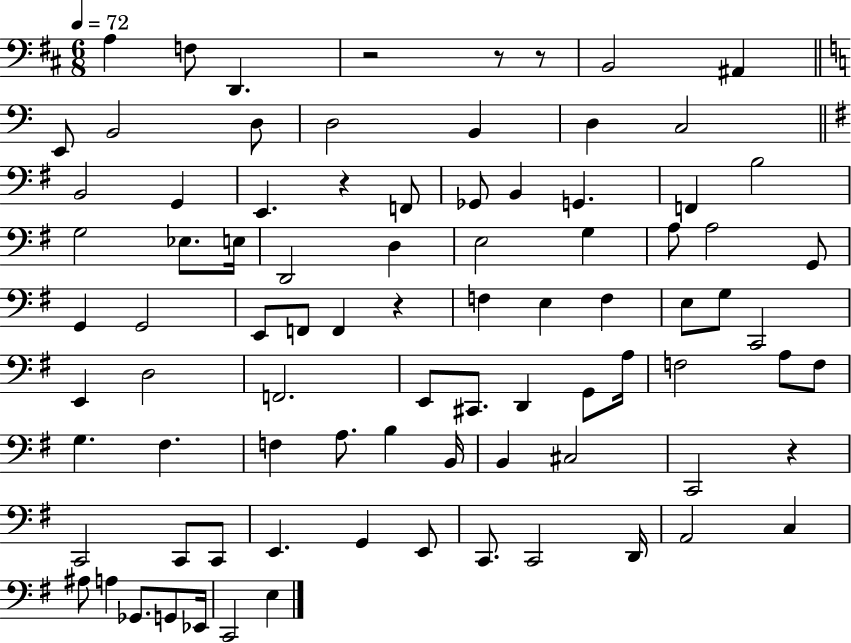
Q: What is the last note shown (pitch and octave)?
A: E3